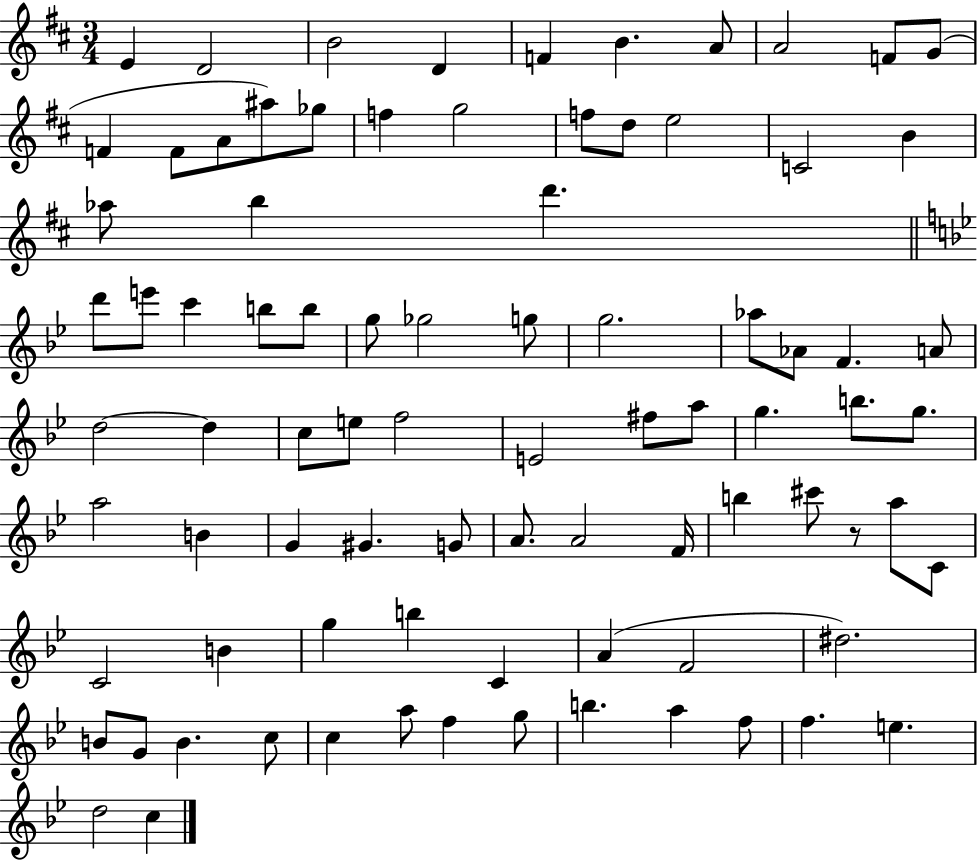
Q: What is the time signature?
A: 3/4